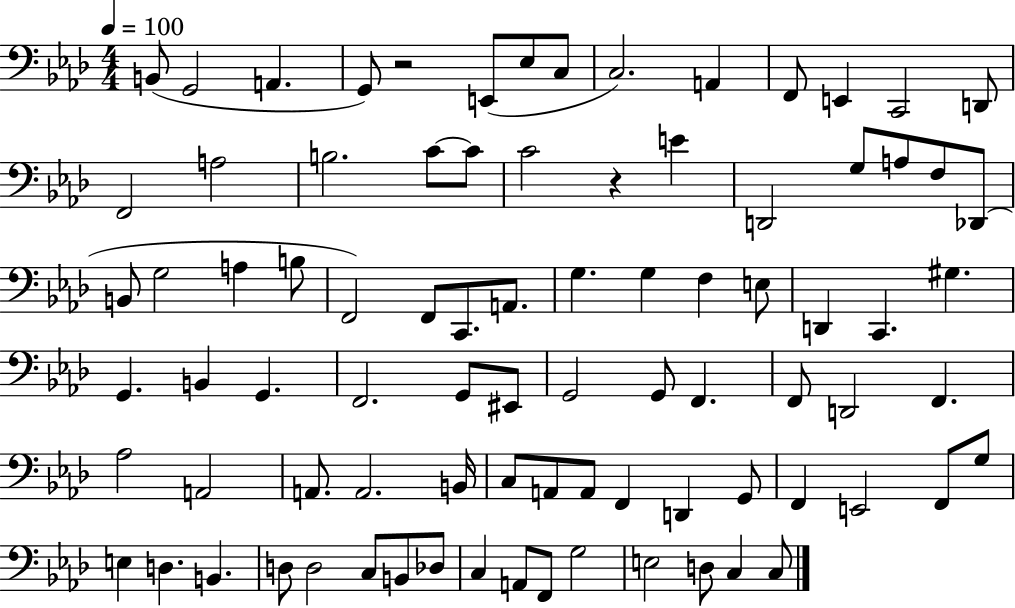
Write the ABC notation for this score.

X:1
T:
M:4/4
L:1/8
Q:1/4=100
K:Ab clef=bass
(=B,, G,,4 =A,,3 | G,,) z4 (=E,, _E, C, | C,6) =A,,2 | F,, =E,,2 C,,4 =D,, |
F,,4 =A,4 | =B,6 C- C | C4 z2 =E2 | =D,,4 G, =A, F, (_D,, |
=B,, G,4 =A,2 =B, | F,,4) F,, C,,3/2 =A,,3/2 | G,3 G,2 F,2 =E, | =D,,2 C,,3 ^G,3 |
G,,3 =B,,2 G,,3 | F,,6 G,, ^E,, | G,,4 G,, F,,3 | F,, =D,,4 F,,3 |
A,4 =A,,4 | =A,,3/2 =A,,6 =B,,/2 | C, =A,, =A,, F,,2 =D,,2 G,, | F,,2 =E,,4 F,, G, |
=E,2 =D,3 =B,,3 | =D, =D,4 C, =B,, _D, | C,2 =A,, F,, G,4 | =E,4 =D, C,2 C, |]